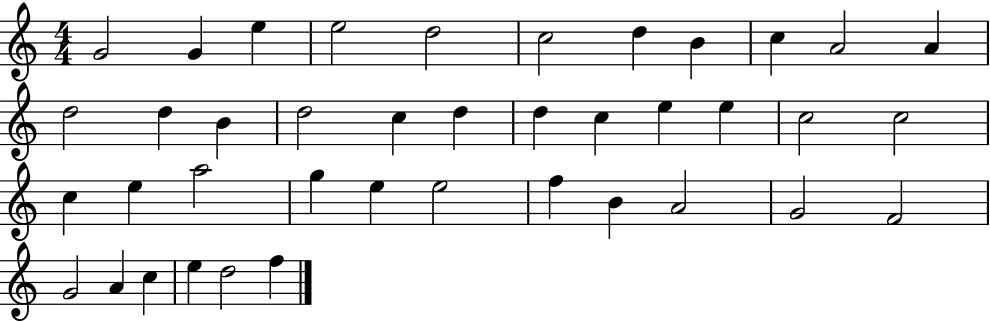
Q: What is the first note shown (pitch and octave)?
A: G4